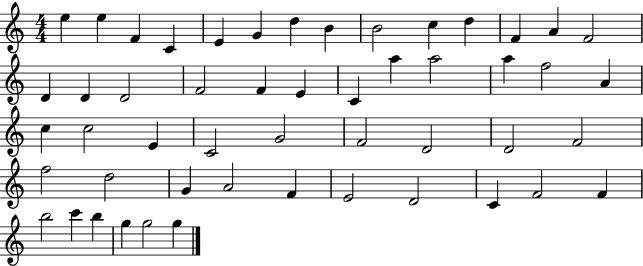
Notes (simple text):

E5/q E5/q F4/q C4/q E4/q G4/q D5/q B4/q B4/h C5/q D5/q F4/q A4/q F4/h D4/q D4/q D4/h F4/h F4/q E4/q C4/q A5/q A5/h A5/q F5/h A4/q C5/q C5/h E4/q C4/h G4/h F4/h D4/h D4/h F4/h F5/h D5/h G4/q A4/h F4/q E4/h D4/h C4/q F4/h F4/q B5/h C6/q B5/q G5/q G5/h G5/q